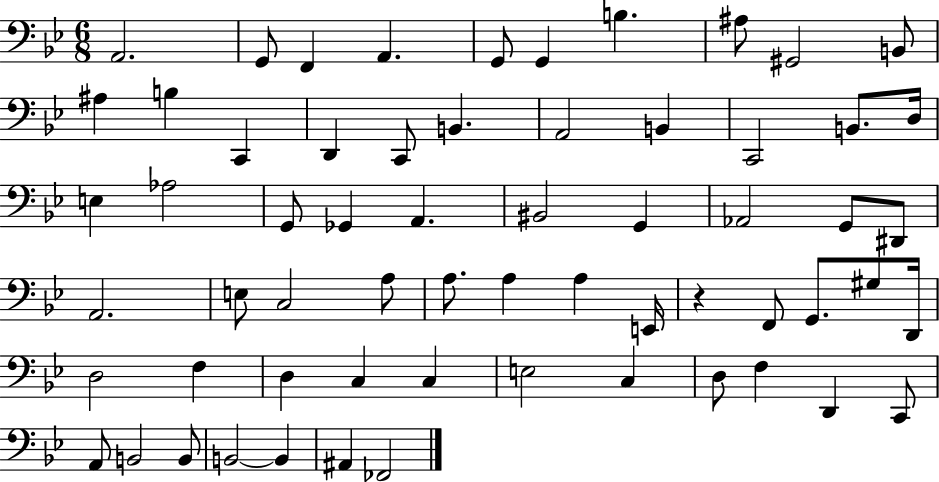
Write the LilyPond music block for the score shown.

{
  \clef bass
  \numericTimeSignature
  \time 6/8
  \key bes \major
  a,2. | g,8 f,4 a,4. | g,8 g,4 b4. | ais8 gis,2 b,8 | \break ais4 b4 c,4 | d,4 c,8 b,4. | a,2 b,4 | c,2 b,8. d16 | \break e4 aes2 | g,8 ges,4 a,4. | bis,2 g,4 | aes,2 g,8 dis,8 | \break a,2. | e8 c2 a8 | a8. a4 a4 e,16 | r4 f,8 g,8. gis8 d,16 | \break d2 f4 | d4 c4 c4 | e2 c4 | d8 f4 d,4 c,8 | \break a,8 b,2 b,8 | b,2~ b,4 | ais,4 fes,2 | \bar "|."
}